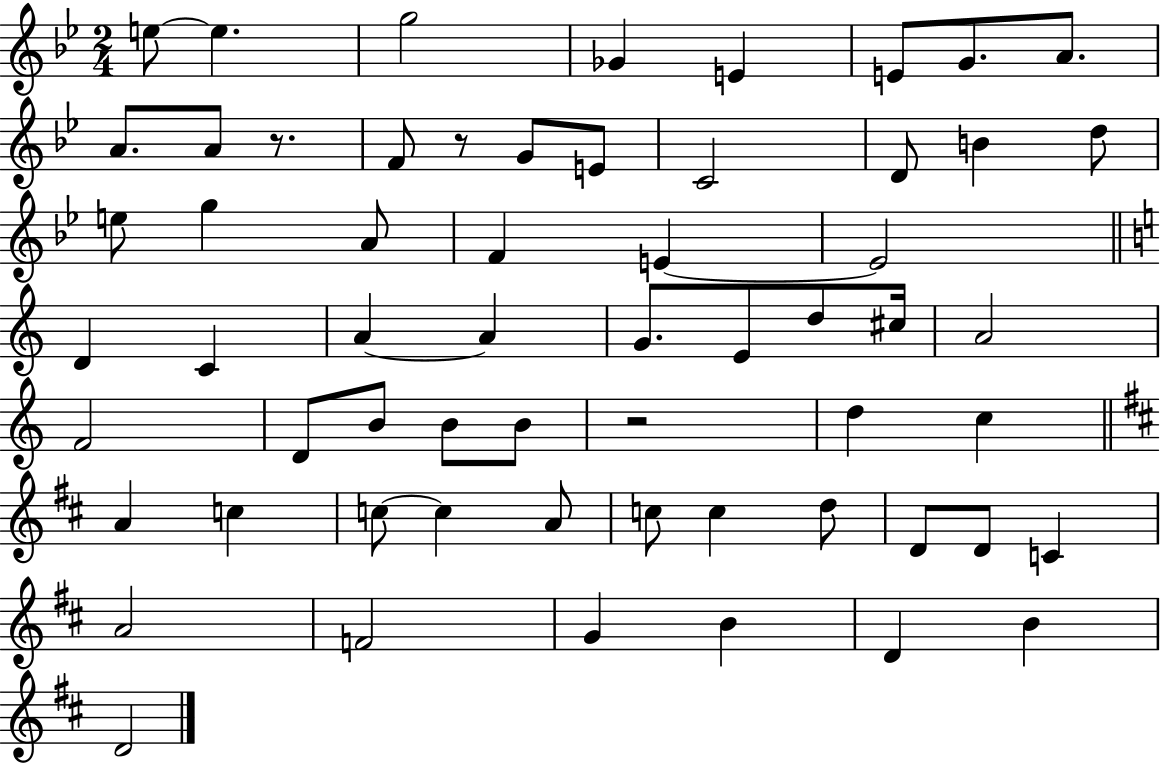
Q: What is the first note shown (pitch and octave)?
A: E5